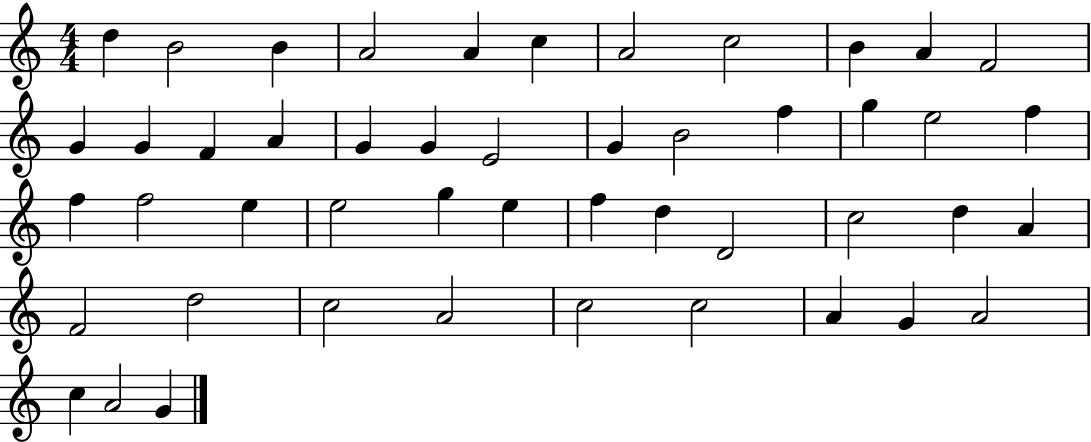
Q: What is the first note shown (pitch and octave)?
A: D5